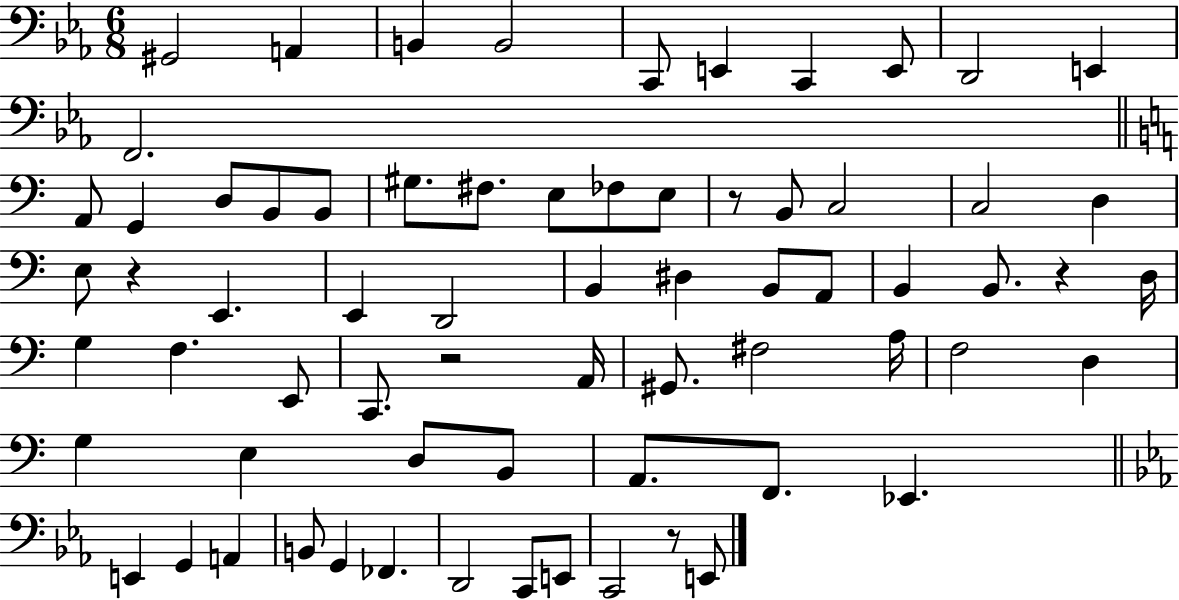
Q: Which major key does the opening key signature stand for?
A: Eb major